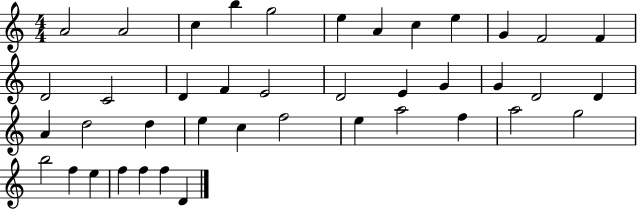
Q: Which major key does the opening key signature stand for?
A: C major